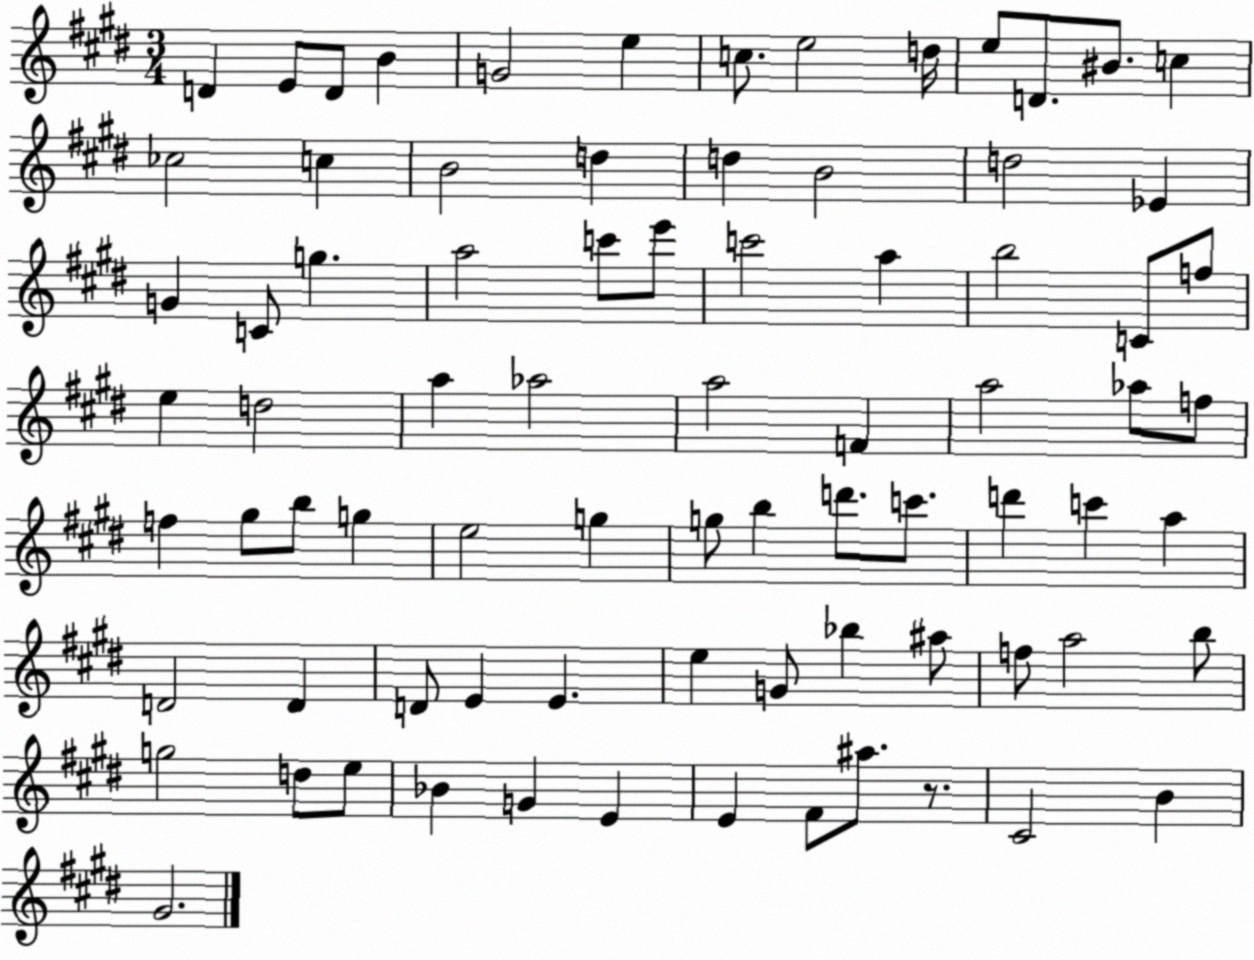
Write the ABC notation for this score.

X:1
T:
M:3/4
L:1/8
K:E
=D2 E =D B2 | =G4 e2 | =c3/2 e4 =d/2 | e =D3/2 ^B3/2 =c2 |
_c4 =c2 | B4 =d2 | =d2 B4 | =d4 _E2 |
=G2 =C =g3 | a4 =c' e' | =c'4 a2 | b4 =C =f |
e2 =d4 | a2 _a4 | a4 =F2 | a4 _a =f |
=f2 g b =g2 | e4 =g2 | =g b2 =d'3/2 =c'3/2 | =d'2 =c'2 a2 |
=D4 =D2 | =D E2 E3 | e2 =G _b2 ^a | =f a4 b |
=g4 =d e | _B2 =G2 E2 | E2 F ^a3/2 z3/2 | C4 B2 |
G6 |]